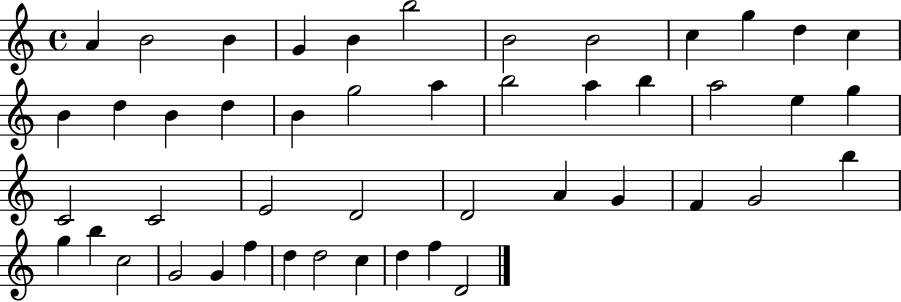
X:1
T:
M:C
L:1/8
K:C
A2 B4 B2 | G2 B2 b4 | B4 B4 | c2 g2 d2 c2 |
B2 d2 B2 d2 | B2 g4 a2 | b4 a2 b2 | a4 e2 g2 |
C4 C4 | E4 D4 | D4 A2 G2 | F2 G4 b2 |
g2 b2 c4 | G4 G2 f2 | d2 d4 c2 | d2 f2 D4 |]